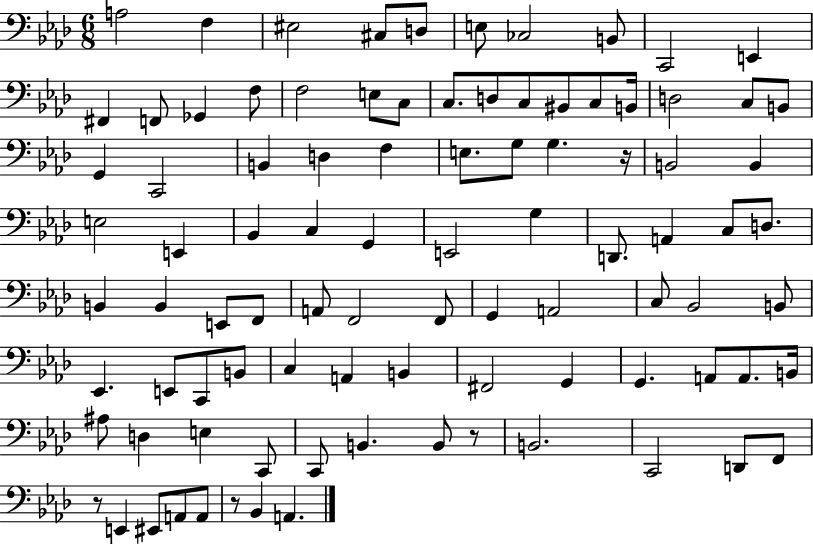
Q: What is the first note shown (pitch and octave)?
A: A3